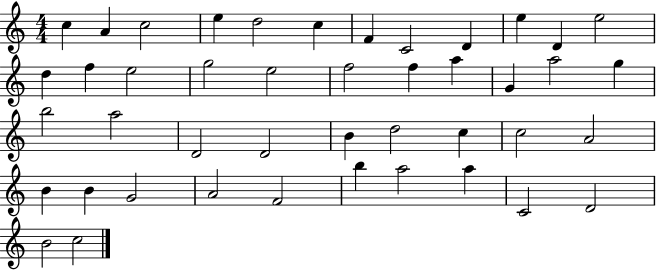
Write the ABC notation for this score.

X:1
T:
M:4/4
L:1/8
K:C
c2 A2 c4 | e2 d4 c2 | F2 C4 D2 | e2 D2 e4 |
d2 f2 e4 | g4 e4 | f4 f2 a2 | G2 a4 g2 |
b4 a4 | D4 D4 | B2 d4 c2 | c4 A4 |
B2 B2 G4 | A4 F4 | b2 a4 a2 | C4 D4 |
B4 c4 |]